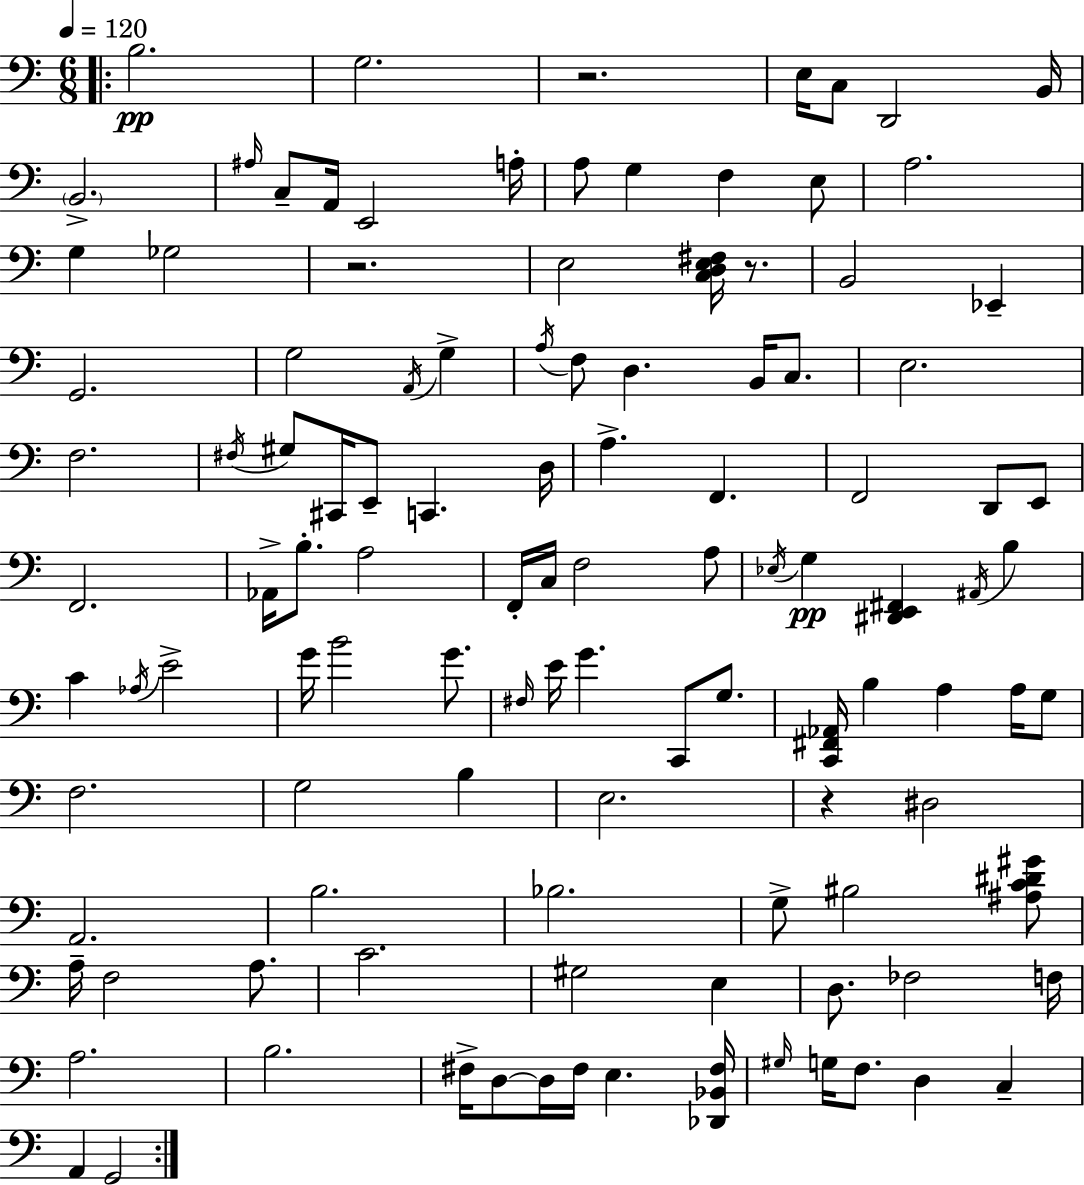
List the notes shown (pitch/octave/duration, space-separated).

B3/h. G3/h. R/h. E3/s C3/e D2/h B2/s B2/h. {A#3/s} C3/e A2/s E2/h A3/s A3/e G3/q F3/q E3/e A3/h. G3/q Gb3/h R/h. E3/h [C3,D3,E3,F#3]/s R/e. B2/h Eb2/q G2/h. G3/h {A2/s} G3/q {A3/s} F3/e D3/q. B2/s C3/e. E3/h. F3/h. {F#3/s} G#3/e C#2/s E2/e C2/q. D3/s A3/q. F2/q. F2/h D2/e E2/e F2/h. Ab2/s B3/e. A3/h F2/s C3/s F3/h A3/e {Eb3/s} G3/q [D#2,E2,F#2]/q {A#2/s} B3/q C4/q {Ab3/s} E4/h G4/s B4/h G4/e. {F#3/s} E4/s G4/q. C2/e G3/e. [C2,F#2,Ab2]/s B3/q A3/q A3/s G3/e F3/h. G3/h B3/q E3/h. R/q D#3/h A2/h. B3/h. Bb3/h. G3/e B#3/h [A#3,C4,D#4,G#4]/e A3/s F3/h A3/e. C4/h. G#3/h E3/q D3/e. Fb3/h F3/s A3/h. B3/h. F#3/s D3/e D3/s F#3/s E3/q. [Db2,Bb2,F#3]/s {G#3/s} G3/s F3/e. D3/q C3/q A2/q G2/h